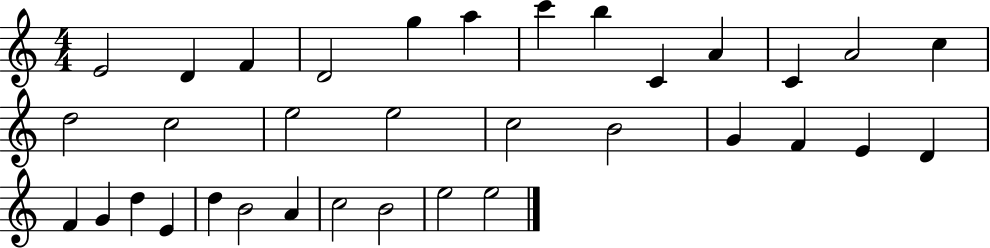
{
  \clef treble
  \numericTimeSignature
  \time 4/4
  \key c \major
  e'2 d'4 f'4 | d'2 g''4 a''4 | c'''4 b''4 c'4 a'4 | c'4 a'2 c''4 | \break d''2 c''2 | e''2 e''2 | c''2 b'2 | g'4 f'4 e'4 d'4 | \break f'4 g'4 d''4 e'4 | d''4 b'2 a'4 | c''2 b'2 | e''2 e''2 | \break \bar "|."
}